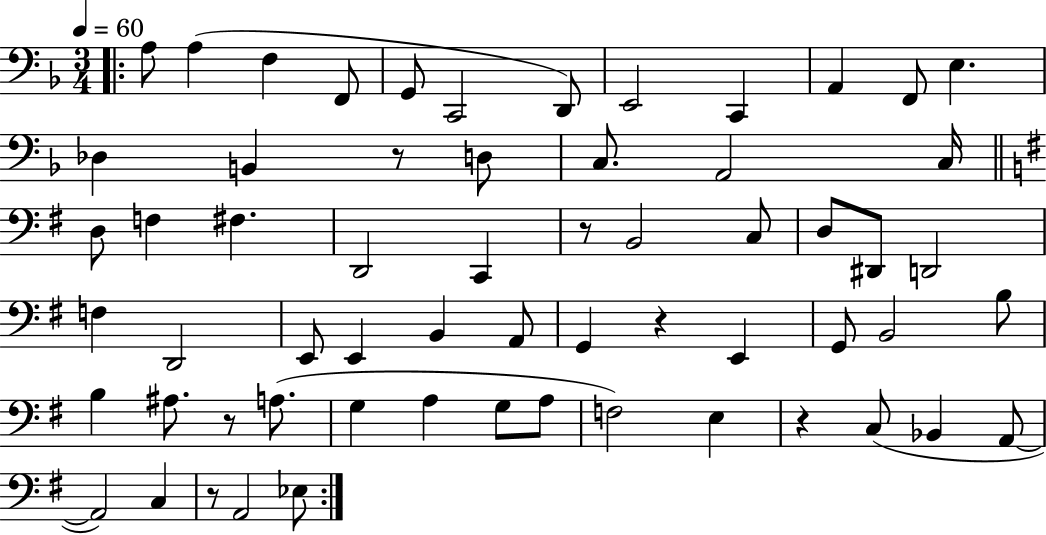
X:1
T:
M:3/4
L:1/8
Q:1/4=60
K:F clef=bass
|: A, (A,2 F,2 F,, | G,, C,,4 D,,) | E,,4 C,,2 | A,,2 F,, E,3 |
_D,2 =B,,2 z =D, | C,3/2 A,,4 C,/2 ||
K:Em clef=bass
D, =F,2 ^F,3 | D,,4 C,,2 | z B,,4 C, | D, ^D,, =D,,4 |
=F,2 D,,4 | E,, E,,2 B,,2 A,, | G,,2 z2 E,,2 | G,, B,,4 B, |
B,2 ^A,3/2 z (=A,3/2 | G,2 A,2 G, A, | =F,4) E,2 | z2 (C, _B,,2 A,,- |
A,,4) C,2 | z A,,4 _E, :|